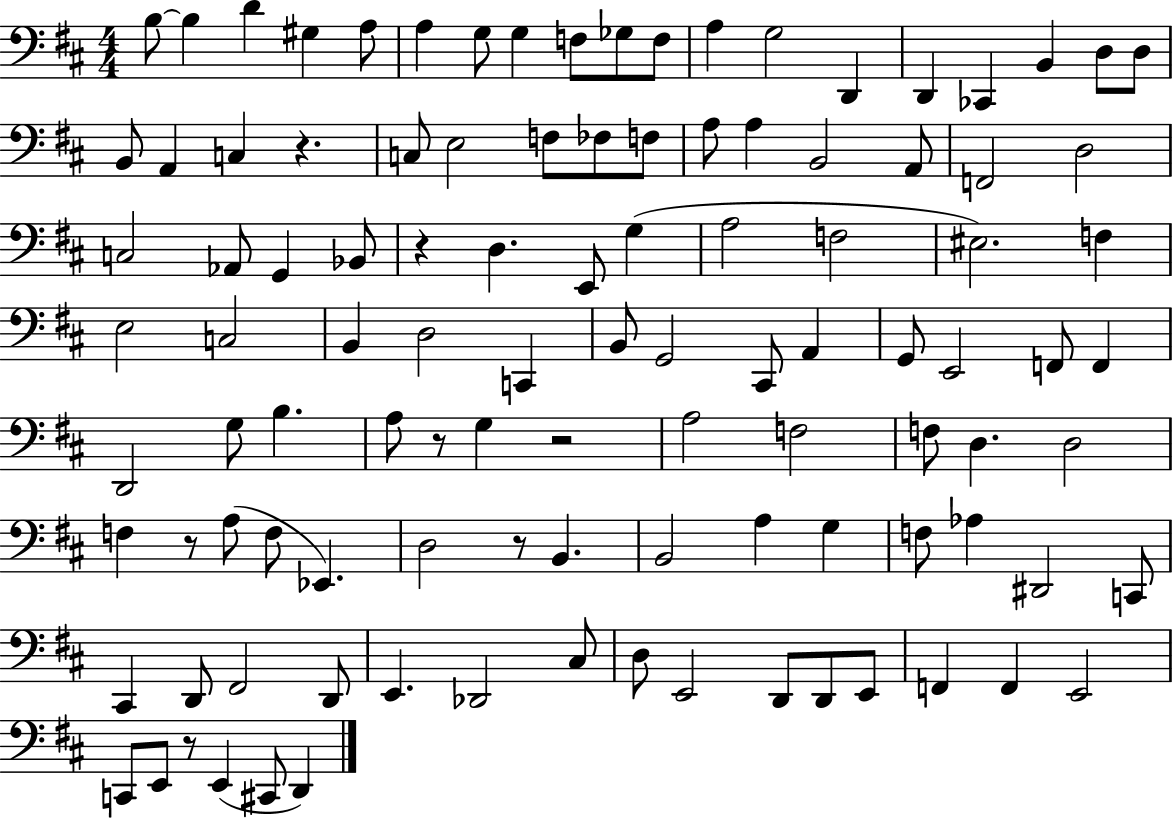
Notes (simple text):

B3/e B3/q D4/q G#3/q A3/e A3/q G3/e G3/q F3/e Gb3/e F3/e A3/q G3/h D2/q D2/q Cb2/q B2/q D3/e D3/e B2/e A2/q C3/q R/q. C3/e E3/h F3/e Fb3/e F3/e A3/e A3/q B2/h A2/e F2/h D3/h C3/h Ab2/e G2/q Bb2/e R/q D3/q. E2/e G3/q A3/h F3/h E#3/h. F3/q E3/h C3/h B2/q D3/h C2/q B2/e G2/h C#2/e A2/q G2/e E2/h F2/e F2/q D2/h G3/e B3/q. A3/e R/e G3/q R/h A3/h F3/h F3/e D3/q. D3/h F3/q R/e A3/e F3/e Eb2/q. D3/h R/e B2/q. B2/h A3/q G3/q F3/e Ab3/q D#2/h C2/e C#2/q D2/e F#2/h D2/e E2/q. Db2/h C#3/e D3/e E2/h D2/e D2/e E2/e F2/q F2/q E2/h C2/e E2/e R/e E2/q C#2/e D2/q